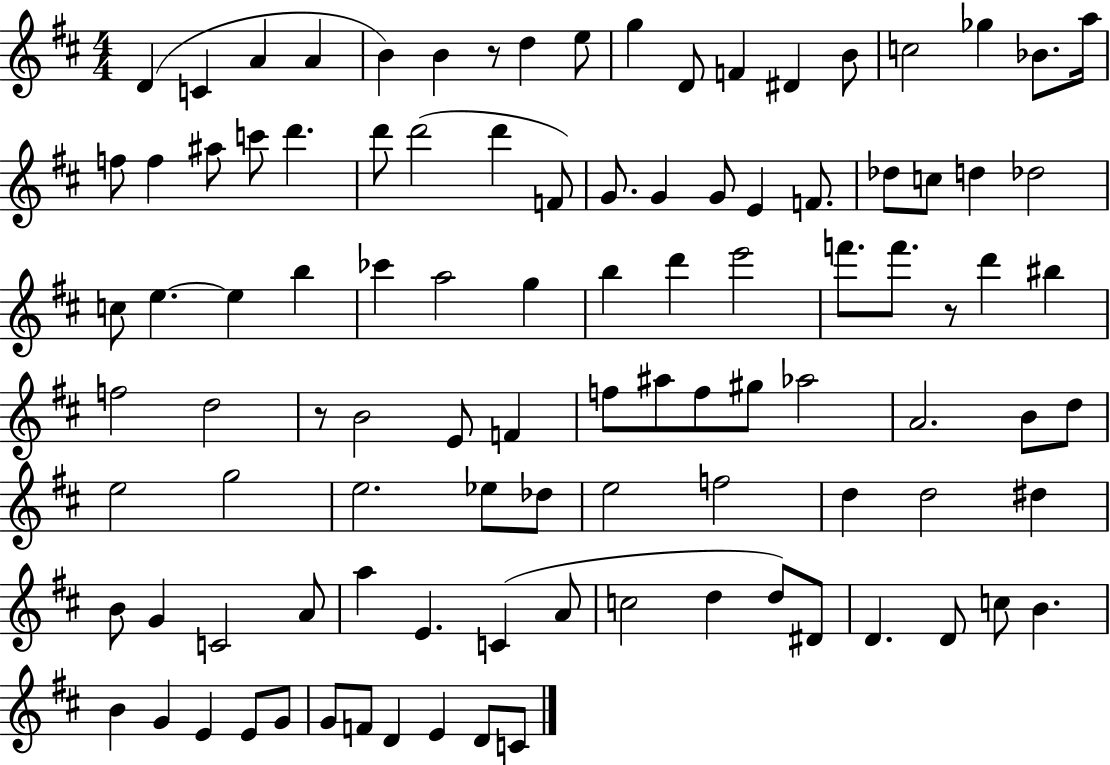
X:1
T:
M:4/4
L:1/8
K:D
(D2 =C2 A2 A2 | B2) B2 z d2 e | g2 D =F2 ^D2 B | =c4 _g2 _B3/2 a/2 |
=f =f2 ^a =c' d'3 | d' (d'4 d'2 =F) | G3/2 G2 G E2 =F3/2 | _d =c =d2 _d4 |
=c e3- e2 b2 | _c'2 a4 g2 | b2 d'2 e'4 | =f'3/2 =f'3/2 z d'2 ^b2 |
=f4 d4 | z B4 E =F2 | =f ^a =f ^g _a4 | A6 B d |
e4 g4 | e6 _e _d | e4 =f4 | d2 d4 ^d2 |
B G2 =C4 A | a2 E3 (=C2 A | =c4 d2 d) ^D | D3 D =c B3 |
B2 G2 E2 E G | G =F D2 E2 D =C |]